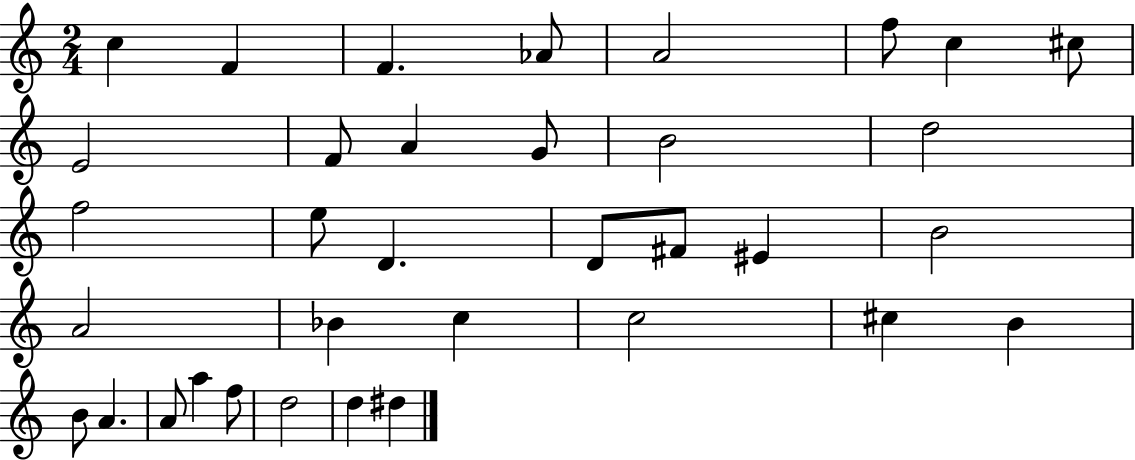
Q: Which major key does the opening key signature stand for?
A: C major